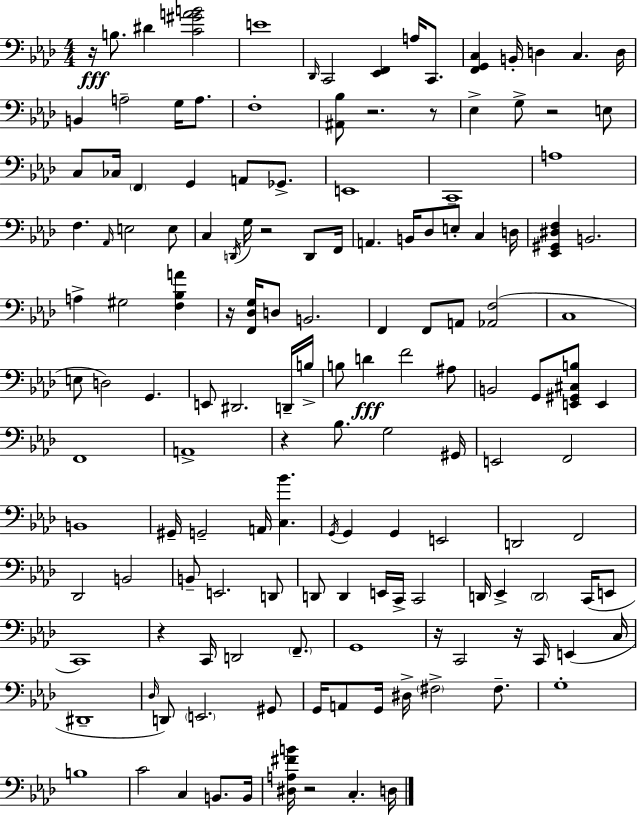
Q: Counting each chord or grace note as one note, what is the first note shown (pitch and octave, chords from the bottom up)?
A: B3